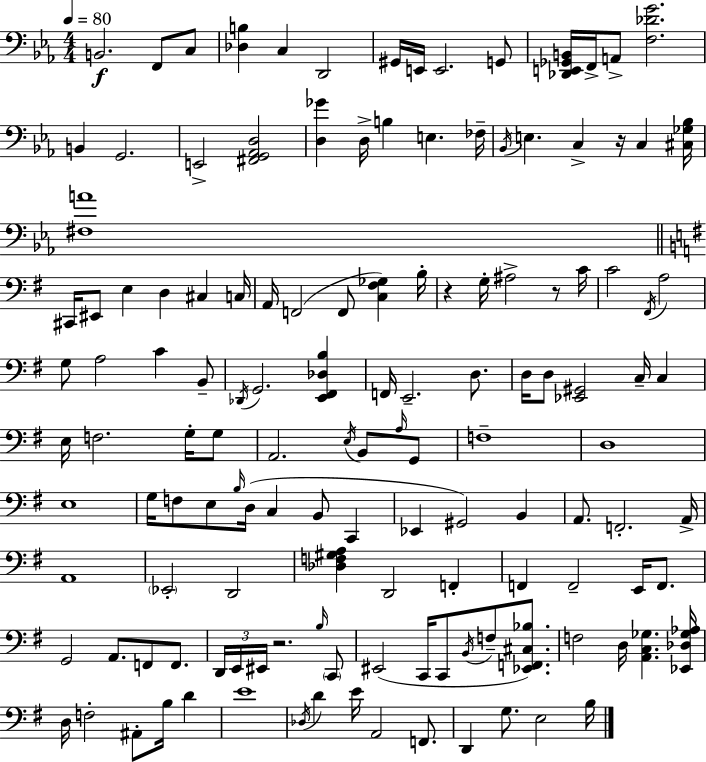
{
  \clef bass
  \numericTimeSignature
  \time 4/4
  \key ees \major
  \tempo 4 = 80
  b,2.\f f,8 c8 | <des b>4 c4 d,2 | gis,16 e,16 e,2. g,8 | <des, e, ges, b,>16 f,16-> a,8-> <f des' g'>2. | \break b,4 g,2. | e,2-> <fis, g, aes, d>2 | <d ges'>4 d16-> b4 e4. fes16-- | \acciaccatura { bes,16 } e4. c4-> r16 c4 <cis ges bes>16 | \break <fis a'>1 | \bar "||" \break \key e \minor cis,16 eis,8 e4 d4 cis4 c16 | a,16 f,2( f,8 <c fis ges>4) b16-. | r4 g16-. ais2-> r8 c'16 | c'2 \acciaccatura { fis,16 } a2 | \break g8 a2 c'4 b,8-- | \acciaccatura { des,16 } g,2. <e, fis, des b>4 | f,16 e,2.-- d8. | d16 d8 <ees, gis,>2 c16-- c4 | \break e16 f2. g16-. g8 | a,2. \acciaccatura { e16 } b,8 \grace { a16 } g,8 | f1-- | d1 | \break e1 | g16 f8 e8 \grace { b16 } d16( c4 b,8 c,4 | ees,4 gis,2) b,4 | a,8. f,2.-. a,16-> | \break a,1 | \parenthesize ees,2-. d,2 | <des f gis a>4 d,2 f,4-. | f,4 f,2-- e,16 f,8. | \break g,2 a,8. f,8 f,8. | \tuplet 3/2 { d,16 e,16 eis,16 } r2. \grace { b16 } \parenthesize c,8 | eis,2( c,16 c,8 \acciaccatura { b,16 } f8-- <ees, f, cis bes>8.) | f2 d16 <a, c ges>4. <ees, des ges aes>16 | \break d16 f2-. ais,8-. b16 d'4 | e'1 | \acciaccatura { des16 } d'4 e'16 a,2 f,8. | d,4 g8. e2 b16 | \break \bar "|."
}